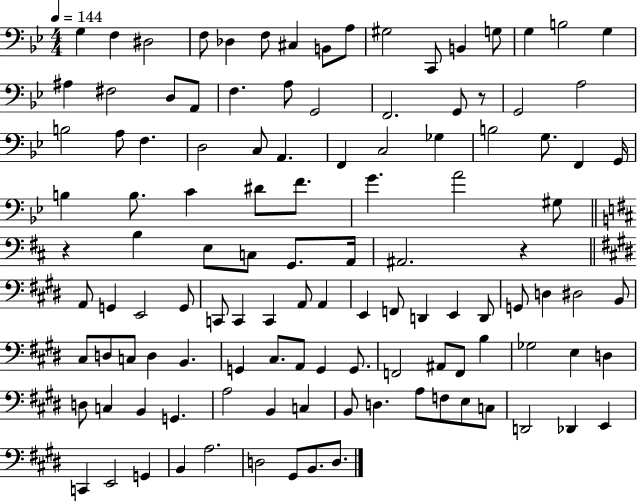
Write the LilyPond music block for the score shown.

{
  \clef bass
  \numericTimeSignature
  \time 4/4
  \key bes \major
  \tempo 4 = 144
  g4 f4 dis2 | f8 des4 f8 cis4 b,8 a8 | gis2 c,8 b,4 g8 | g4 b2 g4 | \break ais4 fis2 d8 a,8 | f4. a8 g,2 | f,2. g,8 r8 | g,2 a2 | \break b2 a8 f4. | d2 c8 a,4. | f,4 c2 ges4 | b2 g8. f,4 g,16 | \break b4 b8. c'4 dis'8 f'8. | g'4. a'2 gis8 | \bar "||" \break \key d \major r4 b4 e8 c8 g,8. a,16 | ais,2. r4 | \bar "||" \break \key e \major a,8 g,4 e,2 g,8 | c,8 c,4 c,4 a,8 a,4 | e,4 f,8 d,4 e,4 d,8 | g,8 d4 dis2 b,8 | \break cis8 d8 c8 d4 b,4. | g,4 cis8. a,8 g,4 g,8. | f,2 ais,8 f,8 b4 | ges2 e4 d4 | \break d8 c4 b,4 g,4. | a2 b,4 c4 | b,8 d4. a8 f8 e8 c8 | d,2 des,4 e,4 | \break c,4 e,2 g,4 | b,4 a2. | d2 gis,8 b,8. d8. | \bar "|."
}